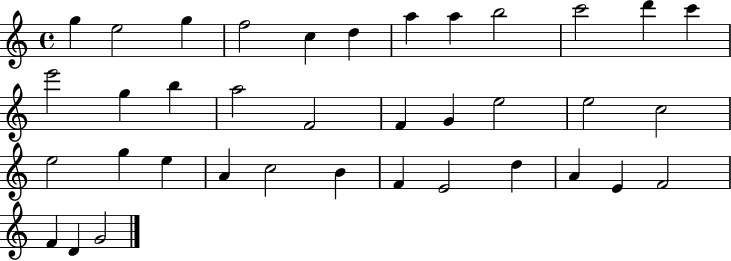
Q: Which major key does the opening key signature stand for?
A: C major